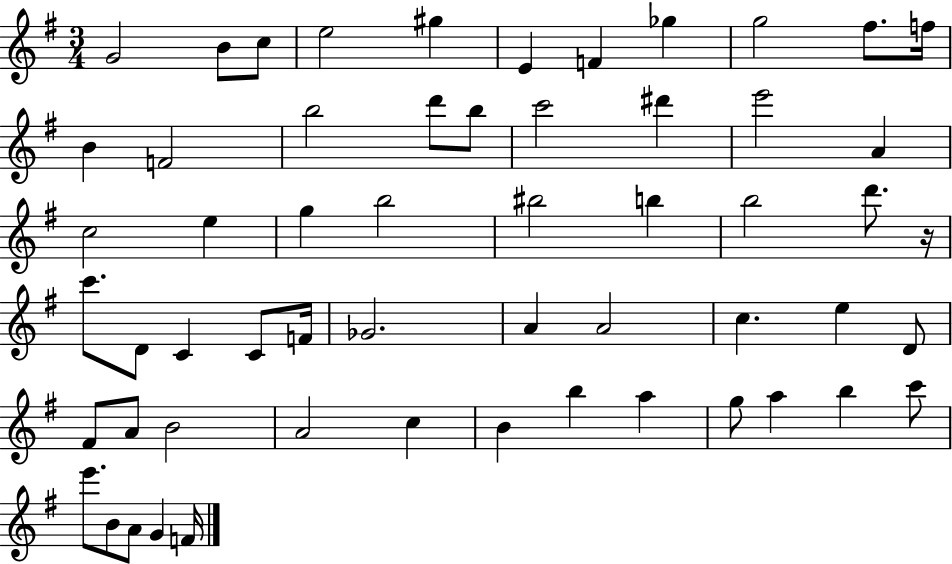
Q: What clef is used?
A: treble